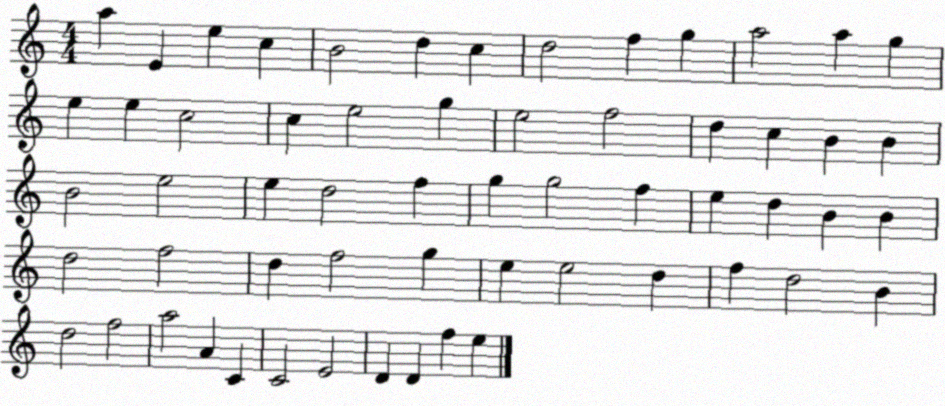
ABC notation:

X:1
T:
M:4/4
L:1/8
K:C
a2 E2 e2 c2 | B4 d2 c2 | d4 f2 g2 | a4 a2 g2 |
e2 e2 c4 | c2 e4 g2 | e4 f4 | d2 c2 B2 B2 |
B4 e4 | e2 d4 f2 | g2 g4 f2 | e2 d2 B2 B2 |
d4 f4 | d2 f4 g2 | e2 e4 d2 | f2 d4 B2 |
d4 f4 | a4 A2 C2 | C4 E4 | D2 D2 f2 e2 |]